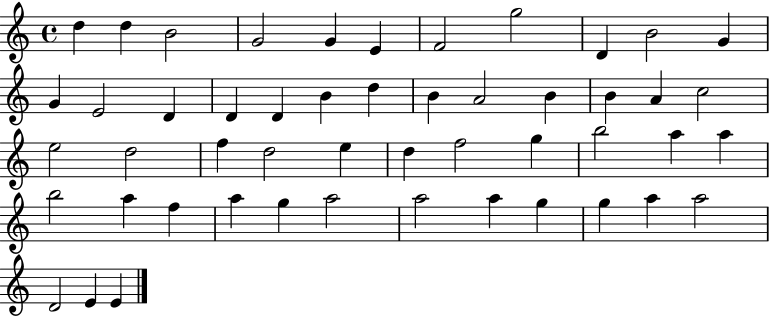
X:1
T:
M:C
L:1/8
K:C
d2 d2 B4 | G4 G2 E2 | F4 g4 | D2 B4 G2 |
G2 E4 D2 | D2 D2 B2 d2 | B2 A4 B2 | B2 A2 c4 |
e4 d4 | f2 d4 e2 | d2 f4 g2 | b4 a2 a2 |
b4 a2 f2 | a2 g2 a4 | a4 a2 g2 | g2 a2 a4 |
D4 E2 E2 |]